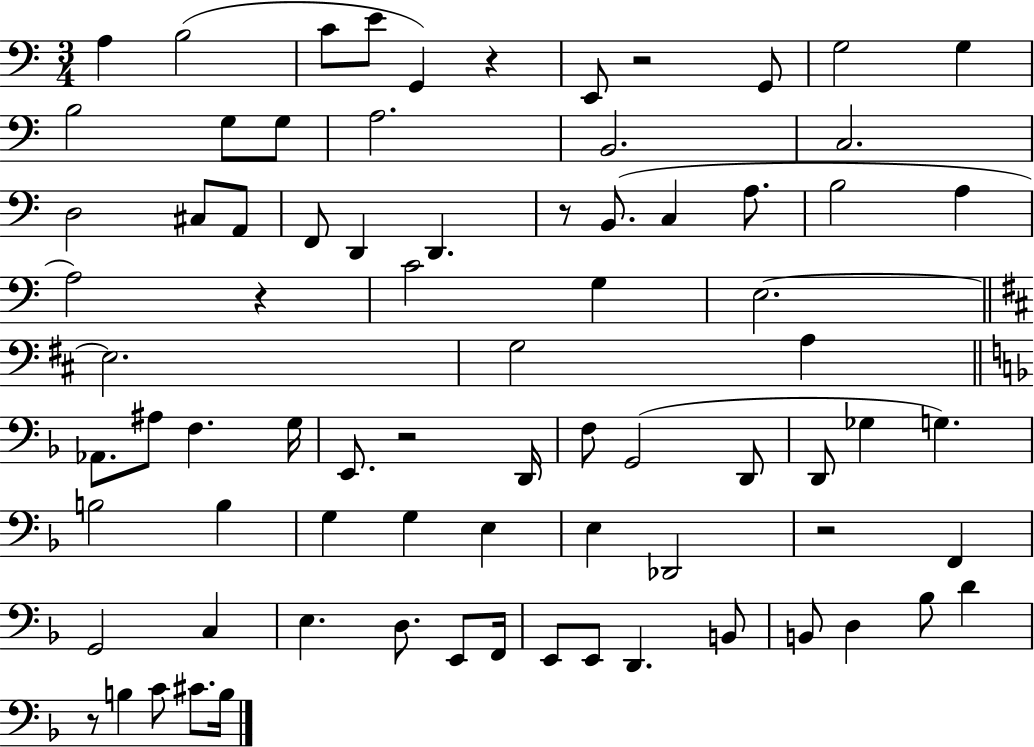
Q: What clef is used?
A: bass